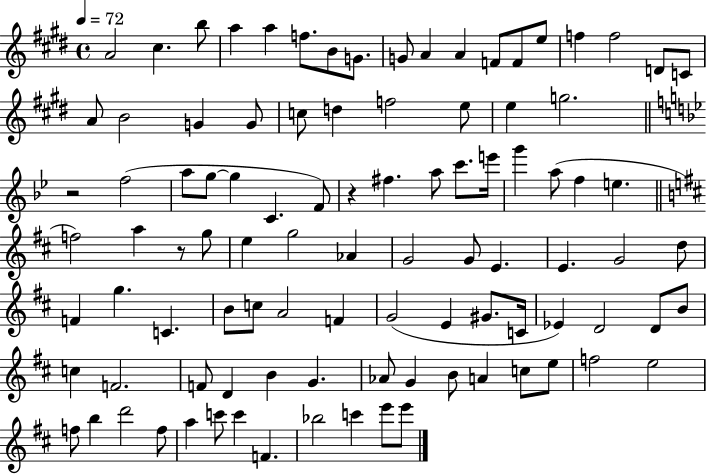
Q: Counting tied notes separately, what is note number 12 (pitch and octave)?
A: F4